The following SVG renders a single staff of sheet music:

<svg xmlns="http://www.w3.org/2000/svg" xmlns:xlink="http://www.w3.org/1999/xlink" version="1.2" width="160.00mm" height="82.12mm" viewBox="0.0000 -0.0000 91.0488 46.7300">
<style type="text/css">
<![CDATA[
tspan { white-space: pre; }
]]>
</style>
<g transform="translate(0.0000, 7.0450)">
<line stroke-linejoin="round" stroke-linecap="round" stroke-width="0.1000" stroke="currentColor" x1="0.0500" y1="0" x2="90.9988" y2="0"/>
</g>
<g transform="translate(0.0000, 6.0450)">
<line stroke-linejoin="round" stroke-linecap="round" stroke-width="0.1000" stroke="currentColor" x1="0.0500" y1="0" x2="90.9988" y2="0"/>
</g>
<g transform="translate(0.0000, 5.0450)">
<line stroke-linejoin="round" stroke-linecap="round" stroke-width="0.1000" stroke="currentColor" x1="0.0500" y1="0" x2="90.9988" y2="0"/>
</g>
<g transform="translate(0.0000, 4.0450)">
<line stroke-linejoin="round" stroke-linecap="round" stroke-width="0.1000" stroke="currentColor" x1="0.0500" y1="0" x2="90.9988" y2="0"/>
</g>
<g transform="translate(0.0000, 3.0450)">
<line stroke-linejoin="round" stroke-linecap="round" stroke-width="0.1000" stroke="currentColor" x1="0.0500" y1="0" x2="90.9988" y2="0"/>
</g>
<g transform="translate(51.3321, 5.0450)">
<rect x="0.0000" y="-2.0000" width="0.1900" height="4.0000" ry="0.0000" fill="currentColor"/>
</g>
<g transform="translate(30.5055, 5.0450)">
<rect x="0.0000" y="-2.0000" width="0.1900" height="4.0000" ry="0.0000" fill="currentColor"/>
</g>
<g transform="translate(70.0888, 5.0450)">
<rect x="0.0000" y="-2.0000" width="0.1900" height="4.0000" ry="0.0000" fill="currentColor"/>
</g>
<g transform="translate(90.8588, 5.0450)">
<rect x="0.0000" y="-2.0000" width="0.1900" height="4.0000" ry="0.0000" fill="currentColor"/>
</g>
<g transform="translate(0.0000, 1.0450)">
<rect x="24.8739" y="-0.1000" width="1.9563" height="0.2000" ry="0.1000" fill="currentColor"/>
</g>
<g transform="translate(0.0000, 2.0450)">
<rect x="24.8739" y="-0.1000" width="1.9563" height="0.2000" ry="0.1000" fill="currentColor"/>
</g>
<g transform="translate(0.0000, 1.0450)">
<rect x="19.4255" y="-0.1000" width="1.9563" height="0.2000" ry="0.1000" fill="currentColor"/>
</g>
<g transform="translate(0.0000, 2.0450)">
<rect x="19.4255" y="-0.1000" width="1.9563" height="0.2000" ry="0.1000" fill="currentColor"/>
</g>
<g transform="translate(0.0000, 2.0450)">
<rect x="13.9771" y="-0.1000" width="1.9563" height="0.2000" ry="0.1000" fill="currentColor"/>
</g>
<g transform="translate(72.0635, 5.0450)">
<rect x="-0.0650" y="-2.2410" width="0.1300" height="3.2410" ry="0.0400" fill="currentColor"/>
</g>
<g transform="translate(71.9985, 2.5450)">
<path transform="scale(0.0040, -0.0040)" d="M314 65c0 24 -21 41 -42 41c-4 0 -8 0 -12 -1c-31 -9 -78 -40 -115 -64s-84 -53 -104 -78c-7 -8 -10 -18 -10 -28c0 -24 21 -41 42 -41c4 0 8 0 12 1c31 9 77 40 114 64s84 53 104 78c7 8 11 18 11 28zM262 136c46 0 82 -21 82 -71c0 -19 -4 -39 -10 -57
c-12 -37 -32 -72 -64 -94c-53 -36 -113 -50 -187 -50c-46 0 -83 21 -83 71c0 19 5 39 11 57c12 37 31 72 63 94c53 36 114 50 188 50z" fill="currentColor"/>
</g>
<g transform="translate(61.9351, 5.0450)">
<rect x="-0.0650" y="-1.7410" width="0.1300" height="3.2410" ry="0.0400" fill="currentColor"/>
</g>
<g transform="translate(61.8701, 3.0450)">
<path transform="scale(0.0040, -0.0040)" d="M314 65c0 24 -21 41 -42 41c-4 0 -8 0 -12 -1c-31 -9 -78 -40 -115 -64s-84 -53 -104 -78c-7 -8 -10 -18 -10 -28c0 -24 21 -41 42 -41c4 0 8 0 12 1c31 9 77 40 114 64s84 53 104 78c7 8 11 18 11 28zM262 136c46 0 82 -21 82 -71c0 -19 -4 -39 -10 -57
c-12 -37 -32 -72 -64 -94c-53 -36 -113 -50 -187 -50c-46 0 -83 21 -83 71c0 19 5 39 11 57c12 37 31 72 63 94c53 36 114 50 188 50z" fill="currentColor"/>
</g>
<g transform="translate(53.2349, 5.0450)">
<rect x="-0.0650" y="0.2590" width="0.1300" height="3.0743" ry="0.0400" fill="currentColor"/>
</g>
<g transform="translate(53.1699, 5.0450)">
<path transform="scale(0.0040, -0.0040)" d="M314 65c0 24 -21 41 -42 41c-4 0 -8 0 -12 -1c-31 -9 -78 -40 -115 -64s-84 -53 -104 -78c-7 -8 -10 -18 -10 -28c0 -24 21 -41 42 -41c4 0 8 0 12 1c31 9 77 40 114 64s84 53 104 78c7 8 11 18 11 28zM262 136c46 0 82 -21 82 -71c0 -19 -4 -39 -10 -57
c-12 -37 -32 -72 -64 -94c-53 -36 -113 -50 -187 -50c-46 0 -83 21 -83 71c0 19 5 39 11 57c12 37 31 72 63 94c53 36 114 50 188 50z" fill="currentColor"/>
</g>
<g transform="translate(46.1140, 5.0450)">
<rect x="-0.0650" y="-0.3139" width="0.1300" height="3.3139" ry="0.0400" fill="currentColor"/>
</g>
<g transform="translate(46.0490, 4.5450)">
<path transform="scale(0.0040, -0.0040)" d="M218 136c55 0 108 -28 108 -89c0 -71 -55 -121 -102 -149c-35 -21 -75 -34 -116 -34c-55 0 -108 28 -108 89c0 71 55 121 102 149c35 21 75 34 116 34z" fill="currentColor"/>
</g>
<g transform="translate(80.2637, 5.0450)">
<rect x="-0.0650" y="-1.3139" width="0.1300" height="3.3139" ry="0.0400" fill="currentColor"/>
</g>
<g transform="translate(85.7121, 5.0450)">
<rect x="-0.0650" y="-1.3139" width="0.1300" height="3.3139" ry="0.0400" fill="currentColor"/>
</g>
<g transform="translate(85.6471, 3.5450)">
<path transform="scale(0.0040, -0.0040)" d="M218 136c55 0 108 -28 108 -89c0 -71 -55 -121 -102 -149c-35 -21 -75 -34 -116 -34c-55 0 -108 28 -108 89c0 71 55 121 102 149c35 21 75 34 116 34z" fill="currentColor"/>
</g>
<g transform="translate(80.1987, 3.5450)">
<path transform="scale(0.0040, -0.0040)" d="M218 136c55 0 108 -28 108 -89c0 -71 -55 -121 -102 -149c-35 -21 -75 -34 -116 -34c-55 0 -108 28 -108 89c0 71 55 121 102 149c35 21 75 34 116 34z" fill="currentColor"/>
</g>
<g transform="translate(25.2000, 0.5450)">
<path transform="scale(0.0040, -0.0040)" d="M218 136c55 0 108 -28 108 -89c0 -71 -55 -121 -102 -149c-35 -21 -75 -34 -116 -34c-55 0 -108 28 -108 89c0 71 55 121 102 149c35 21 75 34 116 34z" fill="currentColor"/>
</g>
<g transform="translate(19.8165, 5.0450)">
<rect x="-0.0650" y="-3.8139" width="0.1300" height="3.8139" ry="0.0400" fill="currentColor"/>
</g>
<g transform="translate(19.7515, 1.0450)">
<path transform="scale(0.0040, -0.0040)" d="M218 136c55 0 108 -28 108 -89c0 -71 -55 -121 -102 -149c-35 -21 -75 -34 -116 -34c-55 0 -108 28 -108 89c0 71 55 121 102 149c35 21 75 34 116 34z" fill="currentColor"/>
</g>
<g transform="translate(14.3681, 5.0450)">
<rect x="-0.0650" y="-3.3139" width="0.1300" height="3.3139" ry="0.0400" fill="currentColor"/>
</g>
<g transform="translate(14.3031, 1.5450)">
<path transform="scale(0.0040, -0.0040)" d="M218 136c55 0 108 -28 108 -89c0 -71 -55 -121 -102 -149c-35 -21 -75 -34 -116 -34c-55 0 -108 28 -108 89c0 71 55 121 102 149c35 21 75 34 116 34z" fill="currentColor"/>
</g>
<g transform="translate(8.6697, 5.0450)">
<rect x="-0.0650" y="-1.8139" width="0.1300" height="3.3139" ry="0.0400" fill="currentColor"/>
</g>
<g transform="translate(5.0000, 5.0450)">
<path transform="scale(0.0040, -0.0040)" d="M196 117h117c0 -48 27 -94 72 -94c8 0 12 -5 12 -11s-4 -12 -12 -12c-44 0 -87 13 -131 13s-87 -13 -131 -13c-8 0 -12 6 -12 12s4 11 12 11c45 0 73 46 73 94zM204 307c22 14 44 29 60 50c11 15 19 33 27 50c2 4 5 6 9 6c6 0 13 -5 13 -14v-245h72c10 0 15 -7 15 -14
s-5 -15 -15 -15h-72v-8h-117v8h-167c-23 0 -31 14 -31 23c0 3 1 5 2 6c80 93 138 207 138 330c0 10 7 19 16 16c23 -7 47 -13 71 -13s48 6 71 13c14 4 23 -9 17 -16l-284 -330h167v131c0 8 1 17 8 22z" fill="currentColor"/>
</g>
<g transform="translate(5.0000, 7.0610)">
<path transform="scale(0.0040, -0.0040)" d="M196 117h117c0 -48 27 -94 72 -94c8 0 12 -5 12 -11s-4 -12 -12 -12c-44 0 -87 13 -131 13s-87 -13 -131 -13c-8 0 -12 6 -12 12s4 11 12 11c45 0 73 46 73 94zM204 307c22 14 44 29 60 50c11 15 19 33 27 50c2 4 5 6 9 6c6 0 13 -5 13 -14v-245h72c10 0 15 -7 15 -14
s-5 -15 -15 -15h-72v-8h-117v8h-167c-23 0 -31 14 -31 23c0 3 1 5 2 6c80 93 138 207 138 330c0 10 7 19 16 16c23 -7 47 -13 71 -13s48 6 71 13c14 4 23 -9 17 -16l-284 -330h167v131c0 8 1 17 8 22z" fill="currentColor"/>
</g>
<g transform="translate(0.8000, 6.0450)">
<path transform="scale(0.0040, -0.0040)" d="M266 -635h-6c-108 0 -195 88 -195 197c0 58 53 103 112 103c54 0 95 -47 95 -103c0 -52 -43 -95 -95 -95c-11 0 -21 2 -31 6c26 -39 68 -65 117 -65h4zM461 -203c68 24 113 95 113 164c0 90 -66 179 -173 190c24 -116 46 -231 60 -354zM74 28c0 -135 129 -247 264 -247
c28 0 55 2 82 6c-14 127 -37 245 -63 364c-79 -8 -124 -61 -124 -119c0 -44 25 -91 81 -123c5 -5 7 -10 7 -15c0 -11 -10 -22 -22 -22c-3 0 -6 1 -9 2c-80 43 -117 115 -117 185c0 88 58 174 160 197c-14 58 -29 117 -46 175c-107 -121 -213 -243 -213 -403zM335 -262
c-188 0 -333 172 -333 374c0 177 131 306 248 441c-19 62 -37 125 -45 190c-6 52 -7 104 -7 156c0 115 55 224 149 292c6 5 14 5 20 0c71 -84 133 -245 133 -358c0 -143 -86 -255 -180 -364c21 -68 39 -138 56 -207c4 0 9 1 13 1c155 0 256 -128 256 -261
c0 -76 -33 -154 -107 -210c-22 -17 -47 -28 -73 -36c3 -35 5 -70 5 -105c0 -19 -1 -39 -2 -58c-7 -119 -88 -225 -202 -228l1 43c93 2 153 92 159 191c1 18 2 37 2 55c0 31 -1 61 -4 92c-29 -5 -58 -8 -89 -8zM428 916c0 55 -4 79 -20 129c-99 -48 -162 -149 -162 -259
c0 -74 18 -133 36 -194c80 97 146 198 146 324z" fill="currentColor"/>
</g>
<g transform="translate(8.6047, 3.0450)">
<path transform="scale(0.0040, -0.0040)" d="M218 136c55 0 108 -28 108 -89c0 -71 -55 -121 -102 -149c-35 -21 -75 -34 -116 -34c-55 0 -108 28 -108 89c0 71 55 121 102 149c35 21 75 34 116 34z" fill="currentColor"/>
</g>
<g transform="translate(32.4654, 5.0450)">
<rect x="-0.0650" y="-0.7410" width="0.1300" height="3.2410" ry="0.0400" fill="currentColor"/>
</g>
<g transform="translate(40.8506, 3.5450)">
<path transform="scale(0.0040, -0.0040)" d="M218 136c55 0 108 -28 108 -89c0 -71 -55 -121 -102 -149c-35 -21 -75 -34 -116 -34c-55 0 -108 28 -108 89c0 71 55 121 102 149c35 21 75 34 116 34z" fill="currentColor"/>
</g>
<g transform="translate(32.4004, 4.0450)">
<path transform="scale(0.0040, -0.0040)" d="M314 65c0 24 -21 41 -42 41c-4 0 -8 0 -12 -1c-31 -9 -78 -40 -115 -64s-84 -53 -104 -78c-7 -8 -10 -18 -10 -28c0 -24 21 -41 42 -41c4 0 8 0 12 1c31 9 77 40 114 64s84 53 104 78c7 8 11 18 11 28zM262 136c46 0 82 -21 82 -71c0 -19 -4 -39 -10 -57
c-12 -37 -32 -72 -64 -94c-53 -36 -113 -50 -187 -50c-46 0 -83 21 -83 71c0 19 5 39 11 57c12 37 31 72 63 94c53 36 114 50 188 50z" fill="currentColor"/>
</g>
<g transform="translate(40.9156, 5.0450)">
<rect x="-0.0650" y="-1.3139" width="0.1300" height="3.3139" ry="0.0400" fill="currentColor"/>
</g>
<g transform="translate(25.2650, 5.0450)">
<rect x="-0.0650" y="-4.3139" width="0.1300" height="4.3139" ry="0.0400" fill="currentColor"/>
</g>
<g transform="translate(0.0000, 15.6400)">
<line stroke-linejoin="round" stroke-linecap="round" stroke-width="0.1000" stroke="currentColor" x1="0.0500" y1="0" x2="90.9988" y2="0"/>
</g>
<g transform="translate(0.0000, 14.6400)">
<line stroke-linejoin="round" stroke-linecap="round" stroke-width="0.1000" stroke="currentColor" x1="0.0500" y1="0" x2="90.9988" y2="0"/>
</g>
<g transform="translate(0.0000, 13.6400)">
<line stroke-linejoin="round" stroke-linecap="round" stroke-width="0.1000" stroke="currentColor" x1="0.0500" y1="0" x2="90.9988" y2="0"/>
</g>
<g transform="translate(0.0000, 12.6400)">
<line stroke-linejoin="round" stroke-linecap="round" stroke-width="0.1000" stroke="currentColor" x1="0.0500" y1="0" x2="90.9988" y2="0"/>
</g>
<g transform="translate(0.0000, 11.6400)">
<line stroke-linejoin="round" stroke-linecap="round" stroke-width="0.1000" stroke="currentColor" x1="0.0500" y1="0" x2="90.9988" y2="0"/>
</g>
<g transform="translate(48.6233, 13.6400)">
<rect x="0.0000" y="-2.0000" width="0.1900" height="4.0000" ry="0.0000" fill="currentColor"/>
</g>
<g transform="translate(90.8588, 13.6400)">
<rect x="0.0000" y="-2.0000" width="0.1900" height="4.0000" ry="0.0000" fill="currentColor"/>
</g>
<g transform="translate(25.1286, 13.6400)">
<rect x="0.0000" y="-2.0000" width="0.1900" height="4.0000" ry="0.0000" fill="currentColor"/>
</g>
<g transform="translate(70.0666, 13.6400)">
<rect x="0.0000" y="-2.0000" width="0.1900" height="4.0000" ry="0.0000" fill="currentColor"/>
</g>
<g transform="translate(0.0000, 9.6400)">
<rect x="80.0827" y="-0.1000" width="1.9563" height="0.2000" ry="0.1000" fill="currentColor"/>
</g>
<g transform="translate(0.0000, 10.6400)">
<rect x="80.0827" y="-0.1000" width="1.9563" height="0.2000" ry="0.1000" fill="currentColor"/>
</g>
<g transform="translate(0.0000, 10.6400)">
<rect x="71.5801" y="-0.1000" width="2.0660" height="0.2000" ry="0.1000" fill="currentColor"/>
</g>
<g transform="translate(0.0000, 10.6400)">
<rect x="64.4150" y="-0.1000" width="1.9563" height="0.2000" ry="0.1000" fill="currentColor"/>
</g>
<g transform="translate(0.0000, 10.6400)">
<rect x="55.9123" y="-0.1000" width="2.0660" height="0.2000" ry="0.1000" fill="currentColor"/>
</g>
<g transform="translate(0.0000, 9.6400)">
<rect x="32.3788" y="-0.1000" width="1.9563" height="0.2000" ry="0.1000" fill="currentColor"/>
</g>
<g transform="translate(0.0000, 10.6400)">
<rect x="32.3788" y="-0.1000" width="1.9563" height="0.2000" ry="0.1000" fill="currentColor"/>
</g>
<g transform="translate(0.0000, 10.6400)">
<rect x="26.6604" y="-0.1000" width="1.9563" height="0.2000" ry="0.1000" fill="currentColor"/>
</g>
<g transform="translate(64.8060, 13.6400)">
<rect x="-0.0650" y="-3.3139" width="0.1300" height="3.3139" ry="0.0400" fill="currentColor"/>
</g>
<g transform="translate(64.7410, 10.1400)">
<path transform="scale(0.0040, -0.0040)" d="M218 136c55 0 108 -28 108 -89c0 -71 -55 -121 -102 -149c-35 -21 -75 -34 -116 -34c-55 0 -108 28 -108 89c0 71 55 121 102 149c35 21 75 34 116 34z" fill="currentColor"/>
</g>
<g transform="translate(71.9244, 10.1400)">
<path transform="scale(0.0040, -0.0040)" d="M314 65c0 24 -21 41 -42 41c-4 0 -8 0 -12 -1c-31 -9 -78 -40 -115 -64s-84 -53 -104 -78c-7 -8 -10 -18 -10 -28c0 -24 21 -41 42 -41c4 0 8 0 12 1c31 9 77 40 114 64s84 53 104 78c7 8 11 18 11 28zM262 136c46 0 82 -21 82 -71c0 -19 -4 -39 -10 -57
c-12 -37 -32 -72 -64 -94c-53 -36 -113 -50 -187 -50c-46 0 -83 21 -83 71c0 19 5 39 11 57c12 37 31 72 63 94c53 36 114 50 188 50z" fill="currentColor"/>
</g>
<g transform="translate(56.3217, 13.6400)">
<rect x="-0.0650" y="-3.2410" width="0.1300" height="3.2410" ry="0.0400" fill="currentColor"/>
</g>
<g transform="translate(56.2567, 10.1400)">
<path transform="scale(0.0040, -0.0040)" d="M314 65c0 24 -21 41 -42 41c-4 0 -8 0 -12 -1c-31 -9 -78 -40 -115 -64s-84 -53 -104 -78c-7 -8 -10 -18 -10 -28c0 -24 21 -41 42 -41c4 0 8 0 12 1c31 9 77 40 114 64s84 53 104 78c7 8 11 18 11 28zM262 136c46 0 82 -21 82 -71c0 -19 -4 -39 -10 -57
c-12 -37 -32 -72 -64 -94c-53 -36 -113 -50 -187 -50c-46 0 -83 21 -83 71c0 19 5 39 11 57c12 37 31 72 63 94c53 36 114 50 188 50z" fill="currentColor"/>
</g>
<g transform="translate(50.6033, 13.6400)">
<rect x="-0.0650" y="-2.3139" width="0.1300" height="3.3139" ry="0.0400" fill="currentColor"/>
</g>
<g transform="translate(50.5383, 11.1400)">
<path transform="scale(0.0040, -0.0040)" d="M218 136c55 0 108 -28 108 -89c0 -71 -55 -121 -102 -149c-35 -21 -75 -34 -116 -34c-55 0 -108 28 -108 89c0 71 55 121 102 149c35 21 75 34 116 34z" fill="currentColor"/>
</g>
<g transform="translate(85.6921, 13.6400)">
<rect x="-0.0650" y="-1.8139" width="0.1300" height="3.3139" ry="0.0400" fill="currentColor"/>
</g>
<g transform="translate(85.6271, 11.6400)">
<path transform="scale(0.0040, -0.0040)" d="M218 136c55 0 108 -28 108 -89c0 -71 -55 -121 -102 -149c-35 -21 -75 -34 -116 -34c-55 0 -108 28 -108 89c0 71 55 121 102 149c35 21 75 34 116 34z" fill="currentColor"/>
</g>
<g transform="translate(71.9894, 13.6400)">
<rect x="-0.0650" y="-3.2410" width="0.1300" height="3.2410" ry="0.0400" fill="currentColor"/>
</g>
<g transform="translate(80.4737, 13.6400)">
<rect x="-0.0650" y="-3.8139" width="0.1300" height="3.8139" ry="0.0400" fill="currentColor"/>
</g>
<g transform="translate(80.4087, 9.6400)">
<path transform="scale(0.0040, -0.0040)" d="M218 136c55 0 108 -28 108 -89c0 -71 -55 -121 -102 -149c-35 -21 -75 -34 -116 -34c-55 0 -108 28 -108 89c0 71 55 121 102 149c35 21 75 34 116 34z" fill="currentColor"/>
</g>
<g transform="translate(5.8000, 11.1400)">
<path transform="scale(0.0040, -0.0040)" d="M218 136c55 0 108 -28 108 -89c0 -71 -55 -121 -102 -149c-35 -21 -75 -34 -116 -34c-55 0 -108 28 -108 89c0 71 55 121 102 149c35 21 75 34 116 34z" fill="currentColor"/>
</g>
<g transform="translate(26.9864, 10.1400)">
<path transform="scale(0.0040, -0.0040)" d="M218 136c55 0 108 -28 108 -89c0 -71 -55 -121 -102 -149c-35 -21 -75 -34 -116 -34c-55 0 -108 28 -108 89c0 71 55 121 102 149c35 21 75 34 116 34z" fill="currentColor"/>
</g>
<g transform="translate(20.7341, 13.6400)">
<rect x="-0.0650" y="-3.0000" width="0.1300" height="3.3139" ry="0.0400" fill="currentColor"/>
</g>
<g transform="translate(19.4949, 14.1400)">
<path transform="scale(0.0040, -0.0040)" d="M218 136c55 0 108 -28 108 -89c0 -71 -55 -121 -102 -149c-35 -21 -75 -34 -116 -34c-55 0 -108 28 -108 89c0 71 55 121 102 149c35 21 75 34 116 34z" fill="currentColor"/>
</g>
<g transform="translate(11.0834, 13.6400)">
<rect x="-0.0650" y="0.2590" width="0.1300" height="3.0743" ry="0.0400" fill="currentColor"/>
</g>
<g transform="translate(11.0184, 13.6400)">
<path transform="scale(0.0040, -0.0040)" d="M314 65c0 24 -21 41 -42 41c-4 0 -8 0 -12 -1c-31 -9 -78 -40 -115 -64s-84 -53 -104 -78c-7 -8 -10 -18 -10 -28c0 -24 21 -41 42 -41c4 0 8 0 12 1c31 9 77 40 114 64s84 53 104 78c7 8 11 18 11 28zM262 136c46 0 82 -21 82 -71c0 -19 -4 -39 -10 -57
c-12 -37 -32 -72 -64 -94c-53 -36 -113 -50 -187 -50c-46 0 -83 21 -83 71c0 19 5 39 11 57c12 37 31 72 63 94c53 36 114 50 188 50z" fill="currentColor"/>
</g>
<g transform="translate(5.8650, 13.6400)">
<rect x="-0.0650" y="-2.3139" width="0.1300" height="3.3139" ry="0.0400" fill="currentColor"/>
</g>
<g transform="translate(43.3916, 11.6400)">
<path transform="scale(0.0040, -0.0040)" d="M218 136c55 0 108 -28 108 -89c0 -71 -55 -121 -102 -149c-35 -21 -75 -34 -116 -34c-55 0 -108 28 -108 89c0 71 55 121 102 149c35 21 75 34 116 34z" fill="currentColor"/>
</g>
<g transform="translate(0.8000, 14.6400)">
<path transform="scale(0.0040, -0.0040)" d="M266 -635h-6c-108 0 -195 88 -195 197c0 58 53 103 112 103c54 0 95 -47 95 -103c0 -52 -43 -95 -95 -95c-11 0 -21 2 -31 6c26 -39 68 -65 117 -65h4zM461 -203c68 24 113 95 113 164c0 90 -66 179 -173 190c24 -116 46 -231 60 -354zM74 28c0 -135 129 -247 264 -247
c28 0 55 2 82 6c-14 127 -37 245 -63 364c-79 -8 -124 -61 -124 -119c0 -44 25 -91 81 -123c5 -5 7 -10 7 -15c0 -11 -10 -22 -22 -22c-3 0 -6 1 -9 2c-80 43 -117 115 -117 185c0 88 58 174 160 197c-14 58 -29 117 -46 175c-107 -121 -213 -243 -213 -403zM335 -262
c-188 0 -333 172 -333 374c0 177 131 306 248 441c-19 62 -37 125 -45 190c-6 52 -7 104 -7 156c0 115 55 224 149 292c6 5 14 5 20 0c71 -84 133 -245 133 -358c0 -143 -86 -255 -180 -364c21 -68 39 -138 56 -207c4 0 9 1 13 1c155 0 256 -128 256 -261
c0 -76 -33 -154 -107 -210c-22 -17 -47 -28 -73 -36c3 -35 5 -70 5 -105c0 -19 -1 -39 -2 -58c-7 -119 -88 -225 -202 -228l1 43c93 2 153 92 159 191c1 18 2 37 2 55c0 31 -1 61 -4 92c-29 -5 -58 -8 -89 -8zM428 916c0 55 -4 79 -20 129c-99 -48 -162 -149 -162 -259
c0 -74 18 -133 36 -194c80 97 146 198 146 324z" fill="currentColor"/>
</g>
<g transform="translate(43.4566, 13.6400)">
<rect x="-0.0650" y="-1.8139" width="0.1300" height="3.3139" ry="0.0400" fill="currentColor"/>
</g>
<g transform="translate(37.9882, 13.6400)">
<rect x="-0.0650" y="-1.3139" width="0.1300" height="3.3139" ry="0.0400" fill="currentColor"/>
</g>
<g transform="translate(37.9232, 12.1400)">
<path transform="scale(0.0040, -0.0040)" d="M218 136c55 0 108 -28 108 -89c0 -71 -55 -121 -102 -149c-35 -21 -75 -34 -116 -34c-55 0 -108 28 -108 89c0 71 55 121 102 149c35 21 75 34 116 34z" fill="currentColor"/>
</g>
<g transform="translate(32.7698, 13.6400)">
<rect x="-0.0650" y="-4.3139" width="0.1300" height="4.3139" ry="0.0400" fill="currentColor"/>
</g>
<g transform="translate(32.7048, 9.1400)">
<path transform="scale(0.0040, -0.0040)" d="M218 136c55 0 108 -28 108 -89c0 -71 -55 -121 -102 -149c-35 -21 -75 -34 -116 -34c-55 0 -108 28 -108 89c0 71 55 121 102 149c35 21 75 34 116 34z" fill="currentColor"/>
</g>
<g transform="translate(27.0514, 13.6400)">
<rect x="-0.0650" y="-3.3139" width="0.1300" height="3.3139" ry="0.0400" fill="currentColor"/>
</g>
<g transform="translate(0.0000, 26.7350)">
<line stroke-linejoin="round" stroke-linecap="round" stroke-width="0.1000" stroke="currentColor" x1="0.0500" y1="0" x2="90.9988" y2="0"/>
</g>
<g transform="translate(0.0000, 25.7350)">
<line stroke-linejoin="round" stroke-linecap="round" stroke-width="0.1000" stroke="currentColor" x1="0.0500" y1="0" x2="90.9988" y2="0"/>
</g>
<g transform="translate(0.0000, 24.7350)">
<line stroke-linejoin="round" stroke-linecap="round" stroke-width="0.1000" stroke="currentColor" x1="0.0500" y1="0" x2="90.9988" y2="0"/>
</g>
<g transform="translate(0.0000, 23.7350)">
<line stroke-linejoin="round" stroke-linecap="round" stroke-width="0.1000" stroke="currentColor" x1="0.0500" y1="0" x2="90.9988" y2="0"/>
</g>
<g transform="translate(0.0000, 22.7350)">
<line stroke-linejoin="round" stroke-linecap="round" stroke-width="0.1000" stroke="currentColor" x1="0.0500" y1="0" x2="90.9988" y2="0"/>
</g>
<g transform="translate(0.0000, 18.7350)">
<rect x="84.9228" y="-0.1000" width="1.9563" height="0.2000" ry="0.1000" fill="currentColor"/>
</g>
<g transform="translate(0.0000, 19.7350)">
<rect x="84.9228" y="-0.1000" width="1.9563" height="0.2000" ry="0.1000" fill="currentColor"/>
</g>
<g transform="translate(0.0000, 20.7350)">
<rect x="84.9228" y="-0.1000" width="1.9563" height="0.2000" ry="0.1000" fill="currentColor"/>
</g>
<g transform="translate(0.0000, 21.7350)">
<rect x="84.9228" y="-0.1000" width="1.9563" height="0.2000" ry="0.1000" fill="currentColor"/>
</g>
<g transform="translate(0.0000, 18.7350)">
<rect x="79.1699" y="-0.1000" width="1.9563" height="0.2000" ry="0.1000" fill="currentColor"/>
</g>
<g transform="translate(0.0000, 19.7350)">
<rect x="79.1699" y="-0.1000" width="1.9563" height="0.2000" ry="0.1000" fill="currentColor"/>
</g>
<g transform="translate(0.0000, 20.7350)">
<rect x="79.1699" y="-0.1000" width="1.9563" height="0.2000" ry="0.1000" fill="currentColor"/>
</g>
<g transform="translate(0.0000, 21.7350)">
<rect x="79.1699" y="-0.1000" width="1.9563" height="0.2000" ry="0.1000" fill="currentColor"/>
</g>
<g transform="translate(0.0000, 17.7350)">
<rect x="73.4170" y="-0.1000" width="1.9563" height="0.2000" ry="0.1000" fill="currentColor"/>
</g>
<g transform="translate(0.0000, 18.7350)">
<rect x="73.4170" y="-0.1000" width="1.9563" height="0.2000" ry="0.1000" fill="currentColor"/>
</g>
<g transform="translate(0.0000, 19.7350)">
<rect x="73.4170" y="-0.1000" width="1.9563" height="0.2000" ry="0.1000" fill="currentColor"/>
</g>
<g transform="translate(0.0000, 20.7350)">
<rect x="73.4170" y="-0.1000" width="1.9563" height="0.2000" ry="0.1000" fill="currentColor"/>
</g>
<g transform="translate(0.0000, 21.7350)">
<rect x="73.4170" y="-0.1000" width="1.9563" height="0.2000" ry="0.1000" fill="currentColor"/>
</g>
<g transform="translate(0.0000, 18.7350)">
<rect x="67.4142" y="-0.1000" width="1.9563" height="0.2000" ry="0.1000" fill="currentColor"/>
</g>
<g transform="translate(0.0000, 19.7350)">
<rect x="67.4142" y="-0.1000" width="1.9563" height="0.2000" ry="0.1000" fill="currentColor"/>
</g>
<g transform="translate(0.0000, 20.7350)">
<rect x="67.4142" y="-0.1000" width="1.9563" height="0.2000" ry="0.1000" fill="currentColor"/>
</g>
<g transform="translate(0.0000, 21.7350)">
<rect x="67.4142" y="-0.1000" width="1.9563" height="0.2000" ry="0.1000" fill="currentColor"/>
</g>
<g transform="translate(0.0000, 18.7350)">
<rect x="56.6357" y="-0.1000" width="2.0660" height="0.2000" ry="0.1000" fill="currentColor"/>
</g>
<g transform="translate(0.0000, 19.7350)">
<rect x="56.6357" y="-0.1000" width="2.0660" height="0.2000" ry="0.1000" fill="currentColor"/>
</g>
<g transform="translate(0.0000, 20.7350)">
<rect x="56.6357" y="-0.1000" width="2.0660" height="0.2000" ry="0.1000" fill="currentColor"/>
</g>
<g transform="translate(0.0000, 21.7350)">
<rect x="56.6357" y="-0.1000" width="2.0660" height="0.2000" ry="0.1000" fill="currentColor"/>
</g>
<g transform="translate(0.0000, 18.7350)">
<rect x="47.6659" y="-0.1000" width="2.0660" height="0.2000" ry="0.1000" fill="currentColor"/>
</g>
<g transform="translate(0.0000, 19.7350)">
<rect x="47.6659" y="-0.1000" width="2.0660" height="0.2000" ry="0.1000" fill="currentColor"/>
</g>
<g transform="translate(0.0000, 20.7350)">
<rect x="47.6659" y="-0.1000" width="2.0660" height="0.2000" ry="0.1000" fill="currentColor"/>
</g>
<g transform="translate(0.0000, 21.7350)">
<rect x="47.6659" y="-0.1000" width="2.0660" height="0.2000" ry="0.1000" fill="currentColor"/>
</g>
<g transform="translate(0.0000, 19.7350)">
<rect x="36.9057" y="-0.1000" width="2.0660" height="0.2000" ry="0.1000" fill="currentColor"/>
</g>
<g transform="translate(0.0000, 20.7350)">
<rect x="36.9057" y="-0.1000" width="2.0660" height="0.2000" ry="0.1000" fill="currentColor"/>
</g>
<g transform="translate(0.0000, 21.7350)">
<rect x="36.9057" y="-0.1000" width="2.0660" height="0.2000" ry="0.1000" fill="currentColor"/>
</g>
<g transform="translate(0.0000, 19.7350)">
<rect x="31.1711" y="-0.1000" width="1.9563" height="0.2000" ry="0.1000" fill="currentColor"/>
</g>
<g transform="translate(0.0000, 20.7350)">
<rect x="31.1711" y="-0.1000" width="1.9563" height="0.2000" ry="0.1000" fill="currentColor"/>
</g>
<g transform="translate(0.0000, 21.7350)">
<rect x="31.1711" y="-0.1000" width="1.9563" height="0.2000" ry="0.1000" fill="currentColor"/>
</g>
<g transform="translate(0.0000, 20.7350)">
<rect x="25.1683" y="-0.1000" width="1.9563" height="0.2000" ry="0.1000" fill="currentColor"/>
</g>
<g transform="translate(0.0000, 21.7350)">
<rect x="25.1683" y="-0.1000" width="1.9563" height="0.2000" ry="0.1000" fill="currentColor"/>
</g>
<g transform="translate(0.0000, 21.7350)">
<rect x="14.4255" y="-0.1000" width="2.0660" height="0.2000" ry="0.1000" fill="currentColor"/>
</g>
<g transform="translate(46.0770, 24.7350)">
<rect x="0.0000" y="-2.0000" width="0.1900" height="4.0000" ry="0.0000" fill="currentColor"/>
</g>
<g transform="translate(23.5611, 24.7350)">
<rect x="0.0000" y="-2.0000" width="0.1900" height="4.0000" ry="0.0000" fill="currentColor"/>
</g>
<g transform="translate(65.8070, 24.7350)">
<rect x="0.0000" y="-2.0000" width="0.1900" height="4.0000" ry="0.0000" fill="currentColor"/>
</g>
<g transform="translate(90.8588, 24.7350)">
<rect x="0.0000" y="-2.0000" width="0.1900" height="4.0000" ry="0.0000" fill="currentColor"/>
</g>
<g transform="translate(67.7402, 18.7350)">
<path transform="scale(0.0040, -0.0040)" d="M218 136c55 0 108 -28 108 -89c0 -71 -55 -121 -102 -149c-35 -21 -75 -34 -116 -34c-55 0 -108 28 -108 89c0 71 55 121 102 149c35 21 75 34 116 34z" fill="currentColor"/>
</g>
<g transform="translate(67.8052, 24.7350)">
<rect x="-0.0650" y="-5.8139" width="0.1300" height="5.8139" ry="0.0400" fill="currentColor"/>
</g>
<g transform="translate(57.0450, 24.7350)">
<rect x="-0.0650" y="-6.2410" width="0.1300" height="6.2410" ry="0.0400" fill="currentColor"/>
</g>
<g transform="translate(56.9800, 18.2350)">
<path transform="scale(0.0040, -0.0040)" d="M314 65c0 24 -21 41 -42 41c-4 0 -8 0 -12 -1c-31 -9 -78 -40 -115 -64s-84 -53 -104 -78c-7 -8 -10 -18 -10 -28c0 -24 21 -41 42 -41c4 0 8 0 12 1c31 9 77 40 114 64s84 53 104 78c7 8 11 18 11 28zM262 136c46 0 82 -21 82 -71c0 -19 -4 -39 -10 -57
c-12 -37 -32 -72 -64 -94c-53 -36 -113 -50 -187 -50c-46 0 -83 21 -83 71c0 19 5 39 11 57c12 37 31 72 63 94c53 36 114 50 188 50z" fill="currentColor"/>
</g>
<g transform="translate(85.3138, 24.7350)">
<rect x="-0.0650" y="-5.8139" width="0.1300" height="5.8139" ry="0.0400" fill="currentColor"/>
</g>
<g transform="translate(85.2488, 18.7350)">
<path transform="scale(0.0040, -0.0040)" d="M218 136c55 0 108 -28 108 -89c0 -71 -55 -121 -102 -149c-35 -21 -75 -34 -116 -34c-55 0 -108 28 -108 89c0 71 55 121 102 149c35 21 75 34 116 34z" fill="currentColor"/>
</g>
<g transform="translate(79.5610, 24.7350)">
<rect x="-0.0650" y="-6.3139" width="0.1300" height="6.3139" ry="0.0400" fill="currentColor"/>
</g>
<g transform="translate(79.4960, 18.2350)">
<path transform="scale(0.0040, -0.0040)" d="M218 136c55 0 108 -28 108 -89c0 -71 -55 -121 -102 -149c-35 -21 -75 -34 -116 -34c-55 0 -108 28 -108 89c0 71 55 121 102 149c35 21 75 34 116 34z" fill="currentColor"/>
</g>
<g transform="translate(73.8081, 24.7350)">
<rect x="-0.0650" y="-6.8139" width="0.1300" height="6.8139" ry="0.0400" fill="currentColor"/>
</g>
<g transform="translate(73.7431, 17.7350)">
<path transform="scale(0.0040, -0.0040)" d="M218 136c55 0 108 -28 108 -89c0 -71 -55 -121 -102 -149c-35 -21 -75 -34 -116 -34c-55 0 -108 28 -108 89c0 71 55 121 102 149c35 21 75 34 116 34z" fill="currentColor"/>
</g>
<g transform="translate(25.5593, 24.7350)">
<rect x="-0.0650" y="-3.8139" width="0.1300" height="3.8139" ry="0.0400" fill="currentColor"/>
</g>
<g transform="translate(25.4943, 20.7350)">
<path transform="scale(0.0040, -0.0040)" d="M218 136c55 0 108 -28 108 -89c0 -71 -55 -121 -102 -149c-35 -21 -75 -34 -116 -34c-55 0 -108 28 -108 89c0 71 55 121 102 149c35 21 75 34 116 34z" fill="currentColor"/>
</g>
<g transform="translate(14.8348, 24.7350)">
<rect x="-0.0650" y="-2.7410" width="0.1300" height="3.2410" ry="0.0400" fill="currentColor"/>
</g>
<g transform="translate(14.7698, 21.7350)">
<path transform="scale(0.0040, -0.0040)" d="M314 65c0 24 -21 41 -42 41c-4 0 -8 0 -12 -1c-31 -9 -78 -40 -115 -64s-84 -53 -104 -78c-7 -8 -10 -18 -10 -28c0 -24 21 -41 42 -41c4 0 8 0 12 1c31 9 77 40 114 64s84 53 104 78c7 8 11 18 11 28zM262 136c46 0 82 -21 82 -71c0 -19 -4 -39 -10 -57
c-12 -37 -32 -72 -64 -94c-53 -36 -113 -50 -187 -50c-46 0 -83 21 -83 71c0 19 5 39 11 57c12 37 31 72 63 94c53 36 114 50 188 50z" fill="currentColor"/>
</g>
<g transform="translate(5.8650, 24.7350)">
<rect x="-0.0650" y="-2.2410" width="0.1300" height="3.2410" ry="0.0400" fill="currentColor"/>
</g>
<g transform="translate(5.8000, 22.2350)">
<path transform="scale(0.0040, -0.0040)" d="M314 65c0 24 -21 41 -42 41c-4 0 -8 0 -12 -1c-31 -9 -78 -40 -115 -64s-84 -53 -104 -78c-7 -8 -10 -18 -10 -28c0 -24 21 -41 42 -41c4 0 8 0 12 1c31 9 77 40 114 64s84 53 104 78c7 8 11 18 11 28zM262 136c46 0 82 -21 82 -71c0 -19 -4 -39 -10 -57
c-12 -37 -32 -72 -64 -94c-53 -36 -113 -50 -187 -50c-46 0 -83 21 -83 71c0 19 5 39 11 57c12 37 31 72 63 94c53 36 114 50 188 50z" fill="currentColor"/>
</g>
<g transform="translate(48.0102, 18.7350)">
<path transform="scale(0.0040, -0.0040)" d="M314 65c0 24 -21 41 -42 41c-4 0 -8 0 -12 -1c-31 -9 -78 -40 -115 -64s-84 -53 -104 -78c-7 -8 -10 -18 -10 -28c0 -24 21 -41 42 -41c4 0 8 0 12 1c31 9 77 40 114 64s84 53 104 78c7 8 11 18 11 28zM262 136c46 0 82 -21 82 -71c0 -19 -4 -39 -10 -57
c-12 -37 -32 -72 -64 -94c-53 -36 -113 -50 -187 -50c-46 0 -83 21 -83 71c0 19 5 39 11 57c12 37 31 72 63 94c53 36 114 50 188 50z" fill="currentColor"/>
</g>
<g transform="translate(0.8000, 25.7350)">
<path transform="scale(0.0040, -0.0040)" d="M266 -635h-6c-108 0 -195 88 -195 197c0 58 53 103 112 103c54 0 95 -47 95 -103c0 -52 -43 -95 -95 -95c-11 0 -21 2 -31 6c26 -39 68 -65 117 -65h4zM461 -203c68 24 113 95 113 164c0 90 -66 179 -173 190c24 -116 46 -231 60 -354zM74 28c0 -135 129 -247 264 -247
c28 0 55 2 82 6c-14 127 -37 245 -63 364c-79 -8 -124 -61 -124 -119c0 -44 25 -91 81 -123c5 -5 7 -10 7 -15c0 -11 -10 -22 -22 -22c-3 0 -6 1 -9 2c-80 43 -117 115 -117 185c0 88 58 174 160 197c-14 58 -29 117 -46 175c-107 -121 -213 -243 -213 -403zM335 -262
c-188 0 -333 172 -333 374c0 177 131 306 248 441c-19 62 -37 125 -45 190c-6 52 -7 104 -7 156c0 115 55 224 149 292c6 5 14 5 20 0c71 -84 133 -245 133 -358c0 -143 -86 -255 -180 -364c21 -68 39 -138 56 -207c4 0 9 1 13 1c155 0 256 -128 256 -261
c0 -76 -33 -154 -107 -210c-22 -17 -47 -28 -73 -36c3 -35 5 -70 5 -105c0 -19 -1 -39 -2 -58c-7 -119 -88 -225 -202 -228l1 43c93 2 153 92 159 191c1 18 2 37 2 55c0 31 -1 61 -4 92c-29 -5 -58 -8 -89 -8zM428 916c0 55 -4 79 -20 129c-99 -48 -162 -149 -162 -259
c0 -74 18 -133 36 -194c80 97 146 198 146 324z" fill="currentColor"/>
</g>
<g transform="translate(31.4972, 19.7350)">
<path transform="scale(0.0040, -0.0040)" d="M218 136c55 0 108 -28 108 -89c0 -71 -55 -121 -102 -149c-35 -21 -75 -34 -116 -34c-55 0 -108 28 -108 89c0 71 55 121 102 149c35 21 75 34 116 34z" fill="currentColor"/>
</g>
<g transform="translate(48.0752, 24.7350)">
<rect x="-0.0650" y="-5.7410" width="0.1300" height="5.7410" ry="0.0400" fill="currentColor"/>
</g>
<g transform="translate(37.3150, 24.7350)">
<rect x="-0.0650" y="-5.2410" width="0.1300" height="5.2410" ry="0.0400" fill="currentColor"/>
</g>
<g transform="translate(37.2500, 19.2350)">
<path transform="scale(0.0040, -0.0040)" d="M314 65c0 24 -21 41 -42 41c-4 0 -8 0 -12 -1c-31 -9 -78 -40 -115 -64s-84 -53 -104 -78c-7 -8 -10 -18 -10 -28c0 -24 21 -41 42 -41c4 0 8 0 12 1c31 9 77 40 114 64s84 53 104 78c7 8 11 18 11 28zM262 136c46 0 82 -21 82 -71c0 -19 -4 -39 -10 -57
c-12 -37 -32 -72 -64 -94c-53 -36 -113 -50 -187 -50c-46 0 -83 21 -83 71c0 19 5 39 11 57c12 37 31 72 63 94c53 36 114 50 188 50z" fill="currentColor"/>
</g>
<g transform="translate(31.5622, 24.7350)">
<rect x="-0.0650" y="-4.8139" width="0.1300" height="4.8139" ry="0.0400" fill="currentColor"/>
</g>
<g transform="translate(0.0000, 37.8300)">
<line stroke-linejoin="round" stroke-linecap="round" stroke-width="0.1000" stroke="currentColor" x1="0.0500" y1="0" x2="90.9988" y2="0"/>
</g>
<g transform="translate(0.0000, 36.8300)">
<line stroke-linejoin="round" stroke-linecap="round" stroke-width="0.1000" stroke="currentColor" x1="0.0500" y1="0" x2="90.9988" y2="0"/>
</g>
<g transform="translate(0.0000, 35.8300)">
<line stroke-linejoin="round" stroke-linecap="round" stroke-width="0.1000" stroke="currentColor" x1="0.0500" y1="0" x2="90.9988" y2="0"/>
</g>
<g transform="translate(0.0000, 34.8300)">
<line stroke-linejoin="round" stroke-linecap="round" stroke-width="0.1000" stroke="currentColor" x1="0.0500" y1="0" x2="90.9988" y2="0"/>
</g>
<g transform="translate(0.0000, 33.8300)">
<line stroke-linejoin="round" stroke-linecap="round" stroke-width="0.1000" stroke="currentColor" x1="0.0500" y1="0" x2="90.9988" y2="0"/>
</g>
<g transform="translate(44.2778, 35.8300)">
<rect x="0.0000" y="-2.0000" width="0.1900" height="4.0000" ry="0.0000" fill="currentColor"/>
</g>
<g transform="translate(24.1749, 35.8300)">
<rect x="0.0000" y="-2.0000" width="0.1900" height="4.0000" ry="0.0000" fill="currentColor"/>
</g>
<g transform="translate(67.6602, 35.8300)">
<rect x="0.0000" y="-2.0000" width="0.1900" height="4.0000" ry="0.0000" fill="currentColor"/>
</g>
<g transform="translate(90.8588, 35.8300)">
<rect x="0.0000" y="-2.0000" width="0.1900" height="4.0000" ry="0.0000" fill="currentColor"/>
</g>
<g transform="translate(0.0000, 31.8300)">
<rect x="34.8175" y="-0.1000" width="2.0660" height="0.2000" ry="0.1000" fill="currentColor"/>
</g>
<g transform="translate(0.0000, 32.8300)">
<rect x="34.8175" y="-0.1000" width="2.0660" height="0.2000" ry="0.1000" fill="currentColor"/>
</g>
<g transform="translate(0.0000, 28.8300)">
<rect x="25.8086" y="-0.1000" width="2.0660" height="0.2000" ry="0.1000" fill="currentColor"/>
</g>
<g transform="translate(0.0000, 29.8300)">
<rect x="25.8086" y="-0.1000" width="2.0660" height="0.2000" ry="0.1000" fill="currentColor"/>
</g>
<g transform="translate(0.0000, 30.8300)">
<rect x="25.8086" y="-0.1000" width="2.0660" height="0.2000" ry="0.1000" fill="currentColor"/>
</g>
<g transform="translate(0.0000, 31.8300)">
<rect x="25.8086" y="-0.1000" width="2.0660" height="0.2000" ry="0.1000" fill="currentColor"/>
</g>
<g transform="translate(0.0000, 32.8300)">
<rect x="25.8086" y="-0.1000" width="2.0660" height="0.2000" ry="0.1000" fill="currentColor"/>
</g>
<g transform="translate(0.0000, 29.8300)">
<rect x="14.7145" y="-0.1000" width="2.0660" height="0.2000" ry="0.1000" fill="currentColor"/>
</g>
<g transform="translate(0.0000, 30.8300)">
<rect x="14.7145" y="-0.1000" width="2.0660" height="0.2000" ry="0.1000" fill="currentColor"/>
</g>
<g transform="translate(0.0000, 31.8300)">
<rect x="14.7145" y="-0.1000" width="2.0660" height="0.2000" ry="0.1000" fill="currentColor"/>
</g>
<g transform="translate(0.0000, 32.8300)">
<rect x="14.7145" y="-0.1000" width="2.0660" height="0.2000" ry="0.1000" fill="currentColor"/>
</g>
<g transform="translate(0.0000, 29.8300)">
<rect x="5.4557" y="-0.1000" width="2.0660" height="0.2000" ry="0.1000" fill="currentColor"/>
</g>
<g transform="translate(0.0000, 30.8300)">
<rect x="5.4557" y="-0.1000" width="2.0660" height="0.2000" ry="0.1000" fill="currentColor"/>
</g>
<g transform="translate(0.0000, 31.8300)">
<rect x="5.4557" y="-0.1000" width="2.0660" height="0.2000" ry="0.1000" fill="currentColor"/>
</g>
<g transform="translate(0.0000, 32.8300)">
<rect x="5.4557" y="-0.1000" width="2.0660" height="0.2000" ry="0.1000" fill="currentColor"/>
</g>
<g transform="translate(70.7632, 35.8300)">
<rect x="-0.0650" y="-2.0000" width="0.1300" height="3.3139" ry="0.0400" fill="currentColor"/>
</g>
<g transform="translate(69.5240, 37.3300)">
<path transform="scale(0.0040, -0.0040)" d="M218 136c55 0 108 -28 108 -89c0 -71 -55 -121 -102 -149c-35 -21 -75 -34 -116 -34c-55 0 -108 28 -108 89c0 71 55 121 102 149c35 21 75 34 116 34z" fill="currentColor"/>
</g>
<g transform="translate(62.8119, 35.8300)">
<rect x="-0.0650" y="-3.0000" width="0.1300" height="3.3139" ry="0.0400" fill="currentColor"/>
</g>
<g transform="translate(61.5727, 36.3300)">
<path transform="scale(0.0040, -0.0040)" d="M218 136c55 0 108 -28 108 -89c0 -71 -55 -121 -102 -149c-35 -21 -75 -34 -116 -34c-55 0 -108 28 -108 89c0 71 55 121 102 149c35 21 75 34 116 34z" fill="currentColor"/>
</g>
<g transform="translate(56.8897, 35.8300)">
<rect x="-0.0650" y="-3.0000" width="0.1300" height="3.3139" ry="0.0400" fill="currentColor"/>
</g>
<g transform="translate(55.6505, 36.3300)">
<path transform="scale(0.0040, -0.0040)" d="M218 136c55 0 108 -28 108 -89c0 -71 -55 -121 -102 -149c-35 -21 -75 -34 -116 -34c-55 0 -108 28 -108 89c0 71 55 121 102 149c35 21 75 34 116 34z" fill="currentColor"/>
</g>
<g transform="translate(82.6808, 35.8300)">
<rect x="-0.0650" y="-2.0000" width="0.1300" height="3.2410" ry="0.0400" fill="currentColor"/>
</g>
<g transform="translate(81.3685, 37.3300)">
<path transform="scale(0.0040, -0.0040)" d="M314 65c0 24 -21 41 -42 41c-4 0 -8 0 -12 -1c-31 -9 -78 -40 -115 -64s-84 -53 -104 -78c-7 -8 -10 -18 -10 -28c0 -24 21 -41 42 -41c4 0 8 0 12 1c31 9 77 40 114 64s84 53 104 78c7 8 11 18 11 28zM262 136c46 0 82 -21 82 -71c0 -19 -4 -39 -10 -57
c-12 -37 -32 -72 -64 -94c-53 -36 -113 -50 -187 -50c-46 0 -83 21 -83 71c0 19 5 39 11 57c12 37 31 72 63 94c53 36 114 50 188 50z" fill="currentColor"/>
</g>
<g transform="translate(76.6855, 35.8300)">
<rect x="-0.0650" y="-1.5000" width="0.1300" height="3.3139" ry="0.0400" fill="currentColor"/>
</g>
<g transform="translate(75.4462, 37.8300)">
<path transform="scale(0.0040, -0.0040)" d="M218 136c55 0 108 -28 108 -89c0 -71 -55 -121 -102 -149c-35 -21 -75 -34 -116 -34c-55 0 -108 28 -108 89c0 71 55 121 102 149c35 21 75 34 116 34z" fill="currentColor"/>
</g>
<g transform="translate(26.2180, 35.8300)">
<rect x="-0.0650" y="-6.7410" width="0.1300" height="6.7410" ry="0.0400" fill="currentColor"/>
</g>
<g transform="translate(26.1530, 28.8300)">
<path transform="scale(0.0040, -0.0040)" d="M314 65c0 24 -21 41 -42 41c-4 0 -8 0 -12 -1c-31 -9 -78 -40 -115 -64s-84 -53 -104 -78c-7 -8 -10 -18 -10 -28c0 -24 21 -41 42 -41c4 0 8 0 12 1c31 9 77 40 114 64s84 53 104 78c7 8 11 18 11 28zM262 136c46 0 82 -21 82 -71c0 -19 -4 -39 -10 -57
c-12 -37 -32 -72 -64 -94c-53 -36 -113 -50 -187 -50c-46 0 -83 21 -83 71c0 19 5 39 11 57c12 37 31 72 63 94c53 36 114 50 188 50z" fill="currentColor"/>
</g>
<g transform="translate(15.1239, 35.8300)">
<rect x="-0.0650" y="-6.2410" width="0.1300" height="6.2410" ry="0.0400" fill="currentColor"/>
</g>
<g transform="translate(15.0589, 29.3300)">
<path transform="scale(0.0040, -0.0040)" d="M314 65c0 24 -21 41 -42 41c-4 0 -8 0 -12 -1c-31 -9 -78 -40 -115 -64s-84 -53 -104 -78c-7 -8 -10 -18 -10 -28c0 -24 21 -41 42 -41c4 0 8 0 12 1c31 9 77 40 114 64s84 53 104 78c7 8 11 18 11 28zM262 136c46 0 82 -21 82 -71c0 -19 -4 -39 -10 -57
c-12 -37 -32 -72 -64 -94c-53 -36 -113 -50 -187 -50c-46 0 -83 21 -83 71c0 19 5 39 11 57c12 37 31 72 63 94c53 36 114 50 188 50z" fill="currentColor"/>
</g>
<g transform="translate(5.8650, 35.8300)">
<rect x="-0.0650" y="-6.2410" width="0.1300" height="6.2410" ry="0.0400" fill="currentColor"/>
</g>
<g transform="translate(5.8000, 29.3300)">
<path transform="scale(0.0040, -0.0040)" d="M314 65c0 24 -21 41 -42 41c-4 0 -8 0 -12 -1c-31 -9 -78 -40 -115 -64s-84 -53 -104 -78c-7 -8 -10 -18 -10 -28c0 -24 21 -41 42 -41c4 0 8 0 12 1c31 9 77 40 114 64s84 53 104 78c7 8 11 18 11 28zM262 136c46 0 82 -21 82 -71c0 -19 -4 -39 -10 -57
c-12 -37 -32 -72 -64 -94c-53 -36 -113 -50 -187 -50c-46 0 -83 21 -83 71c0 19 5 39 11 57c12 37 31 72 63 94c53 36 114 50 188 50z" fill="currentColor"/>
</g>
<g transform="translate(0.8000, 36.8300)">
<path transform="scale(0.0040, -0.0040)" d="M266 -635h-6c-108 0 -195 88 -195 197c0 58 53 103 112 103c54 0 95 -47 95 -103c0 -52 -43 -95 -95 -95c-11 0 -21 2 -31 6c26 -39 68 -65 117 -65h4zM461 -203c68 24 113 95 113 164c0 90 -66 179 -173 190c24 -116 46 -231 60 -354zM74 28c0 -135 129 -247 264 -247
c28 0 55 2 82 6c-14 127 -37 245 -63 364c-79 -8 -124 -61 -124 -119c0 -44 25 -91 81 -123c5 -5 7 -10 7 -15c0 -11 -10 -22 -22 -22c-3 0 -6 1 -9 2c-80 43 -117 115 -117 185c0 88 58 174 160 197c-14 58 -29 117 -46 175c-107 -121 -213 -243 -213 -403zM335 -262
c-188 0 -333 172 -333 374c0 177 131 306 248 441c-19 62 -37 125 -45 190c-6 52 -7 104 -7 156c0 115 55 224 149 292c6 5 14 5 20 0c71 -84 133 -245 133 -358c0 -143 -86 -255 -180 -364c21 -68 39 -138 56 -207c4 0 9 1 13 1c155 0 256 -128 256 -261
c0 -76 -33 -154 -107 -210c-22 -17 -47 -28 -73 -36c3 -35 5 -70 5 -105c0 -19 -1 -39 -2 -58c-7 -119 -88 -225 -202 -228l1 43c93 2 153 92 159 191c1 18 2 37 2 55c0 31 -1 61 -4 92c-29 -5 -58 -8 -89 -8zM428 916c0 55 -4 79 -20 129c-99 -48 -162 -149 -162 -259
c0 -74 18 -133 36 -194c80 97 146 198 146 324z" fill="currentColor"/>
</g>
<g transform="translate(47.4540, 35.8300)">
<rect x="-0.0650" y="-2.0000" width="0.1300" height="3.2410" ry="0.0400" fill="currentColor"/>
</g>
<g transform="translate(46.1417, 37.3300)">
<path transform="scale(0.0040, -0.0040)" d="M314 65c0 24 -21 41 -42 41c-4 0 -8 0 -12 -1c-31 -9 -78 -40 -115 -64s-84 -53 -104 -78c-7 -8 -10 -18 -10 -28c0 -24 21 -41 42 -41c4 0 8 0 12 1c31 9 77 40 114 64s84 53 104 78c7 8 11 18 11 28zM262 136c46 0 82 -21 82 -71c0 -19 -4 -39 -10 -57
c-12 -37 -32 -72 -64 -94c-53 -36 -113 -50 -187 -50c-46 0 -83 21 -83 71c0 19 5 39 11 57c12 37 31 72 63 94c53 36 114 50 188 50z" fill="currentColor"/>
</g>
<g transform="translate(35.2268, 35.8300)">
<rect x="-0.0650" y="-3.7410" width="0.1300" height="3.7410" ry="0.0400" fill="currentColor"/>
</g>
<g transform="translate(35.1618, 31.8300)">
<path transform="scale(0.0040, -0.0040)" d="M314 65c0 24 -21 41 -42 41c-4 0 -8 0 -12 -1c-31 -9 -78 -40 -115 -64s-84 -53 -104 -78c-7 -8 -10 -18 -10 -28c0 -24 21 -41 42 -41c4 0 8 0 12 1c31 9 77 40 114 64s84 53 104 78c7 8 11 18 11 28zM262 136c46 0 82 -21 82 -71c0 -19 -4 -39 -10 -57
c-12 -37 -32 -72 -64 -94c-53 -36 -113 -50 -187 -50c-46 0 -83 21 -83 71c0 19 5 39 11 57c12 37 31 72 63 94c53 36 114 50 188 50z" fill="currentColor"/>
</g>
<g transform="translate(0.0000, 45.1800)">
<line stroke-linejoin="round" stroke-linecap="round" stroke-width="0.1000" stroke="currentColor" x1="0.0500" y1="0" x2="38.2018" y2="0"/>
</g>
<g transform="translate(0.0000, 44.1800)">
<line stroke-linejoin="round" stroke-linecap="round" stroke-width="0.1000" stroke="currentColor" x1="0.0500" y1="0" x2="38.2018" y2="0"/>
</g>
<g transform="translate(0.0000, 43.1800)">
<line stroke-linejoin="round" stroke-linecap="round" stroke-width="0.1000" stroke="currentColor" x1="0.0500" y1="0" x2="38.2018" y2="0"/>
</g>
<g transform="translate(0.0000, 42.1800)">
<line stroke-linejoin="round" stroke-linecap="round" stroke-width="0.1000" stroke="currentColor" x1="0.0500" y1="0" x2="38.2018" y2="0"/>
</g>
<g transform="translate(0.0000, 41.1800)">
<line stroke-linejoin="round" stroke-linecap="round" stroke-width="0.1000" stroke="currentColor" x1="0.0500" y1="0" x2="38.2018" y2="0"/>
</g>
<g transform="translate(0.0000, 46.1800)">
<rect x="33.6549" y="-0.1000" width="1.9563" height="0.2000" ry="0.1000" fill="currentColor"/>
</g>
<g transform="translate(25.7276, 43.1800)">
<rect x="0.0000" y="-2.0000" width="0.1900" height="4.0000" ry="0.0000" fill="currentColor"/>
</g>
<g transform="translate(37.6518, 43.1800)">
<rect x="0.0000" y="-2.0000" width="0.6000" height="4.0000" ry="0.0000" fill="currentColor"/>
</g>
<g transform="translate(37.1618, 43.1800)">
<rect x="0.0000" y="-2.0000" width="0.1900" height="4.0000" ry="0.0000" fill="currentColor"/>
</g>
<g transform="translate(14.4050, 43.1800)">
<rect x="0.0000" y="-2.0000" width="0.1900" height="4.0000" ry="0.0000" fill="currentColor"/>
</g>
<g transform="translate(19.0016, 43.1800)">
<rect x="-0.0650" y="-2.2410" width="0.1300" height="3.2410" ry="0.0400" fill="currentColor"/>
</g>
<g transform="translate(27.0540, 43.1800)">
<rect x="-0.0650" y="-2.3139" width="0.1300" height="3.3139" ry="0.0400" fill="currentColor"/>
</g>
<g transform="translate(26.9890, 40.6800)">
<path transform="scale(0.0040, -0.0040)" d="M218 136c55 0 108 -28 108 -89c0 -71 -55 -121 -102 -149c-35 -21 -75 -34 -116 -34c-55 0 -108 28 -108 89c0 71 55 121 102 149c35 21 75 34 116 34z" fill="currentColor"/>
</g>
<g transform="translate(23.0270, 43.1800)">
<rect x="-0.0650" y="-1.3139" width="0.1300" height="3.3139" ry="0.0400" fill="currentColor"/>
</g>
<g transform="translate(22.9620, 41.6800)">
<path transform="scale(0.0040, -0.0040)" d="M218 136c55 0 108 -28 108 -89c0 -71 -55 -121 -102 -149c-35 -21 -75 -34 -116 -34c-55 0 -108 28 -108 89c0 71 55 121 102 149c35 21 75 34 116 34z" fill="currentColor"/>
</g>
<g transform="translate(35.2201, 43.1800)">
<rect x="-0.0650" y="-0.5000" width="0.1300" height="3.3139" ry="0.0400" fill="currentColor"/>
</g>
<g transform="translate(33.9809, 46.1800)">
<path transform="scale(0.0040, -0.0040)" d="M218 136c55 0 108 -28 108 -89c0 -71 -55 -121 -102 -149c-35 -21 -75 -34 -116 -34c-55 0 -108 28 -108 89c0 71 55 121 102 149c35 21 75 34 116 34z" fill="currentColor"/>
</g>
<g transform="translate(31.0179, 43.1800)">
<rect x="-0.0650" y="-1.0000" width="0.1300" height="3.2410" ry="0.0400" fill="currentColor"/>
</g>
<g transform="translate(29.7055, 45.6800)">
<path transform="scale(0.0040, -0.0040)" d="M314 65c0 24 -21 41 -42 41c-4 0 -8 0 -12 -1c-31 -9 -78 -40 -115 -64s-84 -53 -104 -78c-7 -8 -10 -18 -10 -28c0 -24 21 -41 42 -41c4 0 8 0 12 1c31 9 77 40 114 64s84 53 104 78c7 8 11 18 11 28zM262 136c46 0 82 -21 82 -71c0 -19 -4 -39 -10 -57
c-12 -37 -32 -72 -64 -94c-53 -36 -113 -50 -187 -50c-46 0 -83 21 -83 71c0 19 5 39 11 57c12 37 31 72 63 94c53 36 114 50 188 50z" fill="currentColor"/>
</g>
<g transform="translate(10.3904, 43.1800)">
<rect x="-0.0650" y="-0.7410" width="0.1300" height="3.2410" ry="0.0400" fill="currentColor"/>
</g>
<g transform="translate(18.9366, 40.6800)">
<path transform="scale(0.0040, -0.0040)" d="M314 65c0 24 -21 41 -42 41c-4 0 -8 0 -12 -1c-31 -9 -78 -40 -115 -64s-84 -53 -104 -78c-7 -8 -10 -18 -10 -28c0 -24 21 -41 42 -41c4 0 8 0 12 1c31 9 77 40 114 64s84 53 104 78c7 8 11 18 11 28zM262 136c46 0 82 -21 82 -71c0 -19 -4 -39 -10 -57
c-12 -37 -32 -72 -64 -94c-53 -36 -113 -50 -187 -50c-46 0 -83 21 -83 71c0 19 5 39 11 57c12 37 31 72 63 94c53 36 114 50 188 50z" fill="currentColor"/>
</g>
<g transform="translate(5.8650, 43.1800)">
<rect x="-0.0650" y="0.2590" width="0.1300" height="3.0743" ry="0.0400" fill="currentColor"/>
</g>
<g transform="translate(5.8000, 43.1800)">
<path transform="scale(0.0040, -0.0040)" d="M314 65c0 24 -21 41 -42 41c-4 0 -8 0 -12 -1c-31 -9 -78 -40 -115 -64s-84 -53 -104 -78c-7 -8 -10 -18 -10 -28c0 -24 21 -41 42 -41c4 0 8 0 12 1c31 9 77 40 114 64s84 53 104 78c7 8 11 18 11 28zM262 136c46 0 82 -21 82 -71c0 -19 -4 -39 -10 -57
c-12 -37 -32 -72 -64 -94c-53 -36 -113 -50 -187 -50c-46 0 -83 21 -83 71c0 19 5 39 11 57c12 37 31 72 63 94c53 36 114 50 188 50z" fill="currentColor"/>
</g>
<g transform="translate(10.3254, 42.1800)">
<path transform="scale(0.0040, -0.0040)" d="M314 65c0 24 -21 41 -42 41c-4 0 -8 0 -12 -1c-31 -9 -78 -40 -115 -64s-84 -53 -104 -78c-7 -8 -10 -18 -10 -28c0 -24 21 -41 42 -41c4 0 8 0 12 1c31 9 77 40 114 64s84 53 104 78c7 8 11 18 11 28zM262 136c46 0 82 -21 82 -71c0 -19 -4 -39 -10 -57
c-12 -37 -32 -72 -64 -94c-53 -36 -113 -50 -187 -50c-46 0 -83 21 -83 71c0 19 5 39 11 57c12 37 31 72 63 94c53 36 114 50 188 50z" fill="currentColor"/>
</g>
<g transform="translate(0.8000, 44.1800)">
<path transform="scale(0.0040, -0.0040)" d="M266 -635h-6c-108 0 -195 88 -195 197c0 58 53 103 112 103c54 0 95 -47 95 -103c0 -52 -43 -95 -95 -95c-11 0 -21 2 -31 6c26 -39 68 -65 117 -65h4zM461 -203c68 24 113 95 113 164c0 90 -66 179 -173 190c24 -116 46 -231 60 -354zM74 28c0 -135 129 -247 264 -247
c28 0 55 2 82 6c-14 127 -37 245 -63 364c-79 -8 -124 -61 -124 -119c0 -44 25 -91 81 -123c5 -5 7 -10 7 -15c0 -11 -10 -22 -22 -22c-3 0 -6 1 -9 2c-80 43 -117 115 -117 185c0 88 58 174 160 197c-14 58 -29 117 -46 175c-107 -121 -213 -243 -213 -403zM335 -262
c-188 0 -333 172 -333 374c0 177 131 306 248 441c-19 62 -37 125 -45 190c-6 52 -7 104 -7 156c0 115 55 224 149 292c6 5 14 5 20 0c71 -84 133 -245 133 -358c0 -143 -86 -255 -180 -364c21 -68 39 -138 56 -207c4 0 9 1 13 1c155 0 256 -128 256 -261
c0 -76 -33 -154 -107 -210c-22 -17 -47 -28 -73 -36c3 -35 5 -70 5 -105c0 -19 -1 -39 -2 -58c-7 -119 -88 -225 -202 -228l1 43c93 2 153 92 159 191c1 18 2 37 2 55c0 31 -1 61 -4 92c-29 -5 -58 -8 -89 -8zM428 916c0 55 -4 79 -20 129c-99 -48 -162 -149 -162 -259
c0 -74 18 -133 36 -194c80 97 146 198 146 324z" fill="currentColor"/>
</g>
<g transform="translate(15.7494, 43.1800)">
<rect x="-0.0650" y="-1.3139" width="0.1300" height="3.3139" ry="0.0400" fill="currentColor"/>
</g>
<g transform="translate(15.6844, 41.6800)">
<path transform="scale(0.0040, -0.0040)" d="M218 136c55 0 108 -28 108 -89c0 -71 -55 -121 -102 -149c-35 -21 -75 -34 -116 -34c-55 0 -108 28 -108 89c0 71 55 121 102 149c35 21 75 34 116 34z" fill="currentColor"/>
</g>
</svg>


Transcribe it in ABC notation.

X:1
T:
M:4/4
L:1/8
K:C
f2 b2 c'2 d'2 | d4 e2 c2 | B4 f4 | g4 e2 e2 |
g2 B4 A2 | b2 d'2 e2 f2 | g2 b4 b2 | b4 c'2 f2 |
g4 a4 | c'2 e'2 f'4 | g'4 a'4 | g'2 b'2 a'2 g'2 |
a'4 a'4 | b'4 c'4 | F4 A2 A2 | F2 E2 F4 |
B4 d4 | e2 g4 e2 | g2 D4 C2 |]